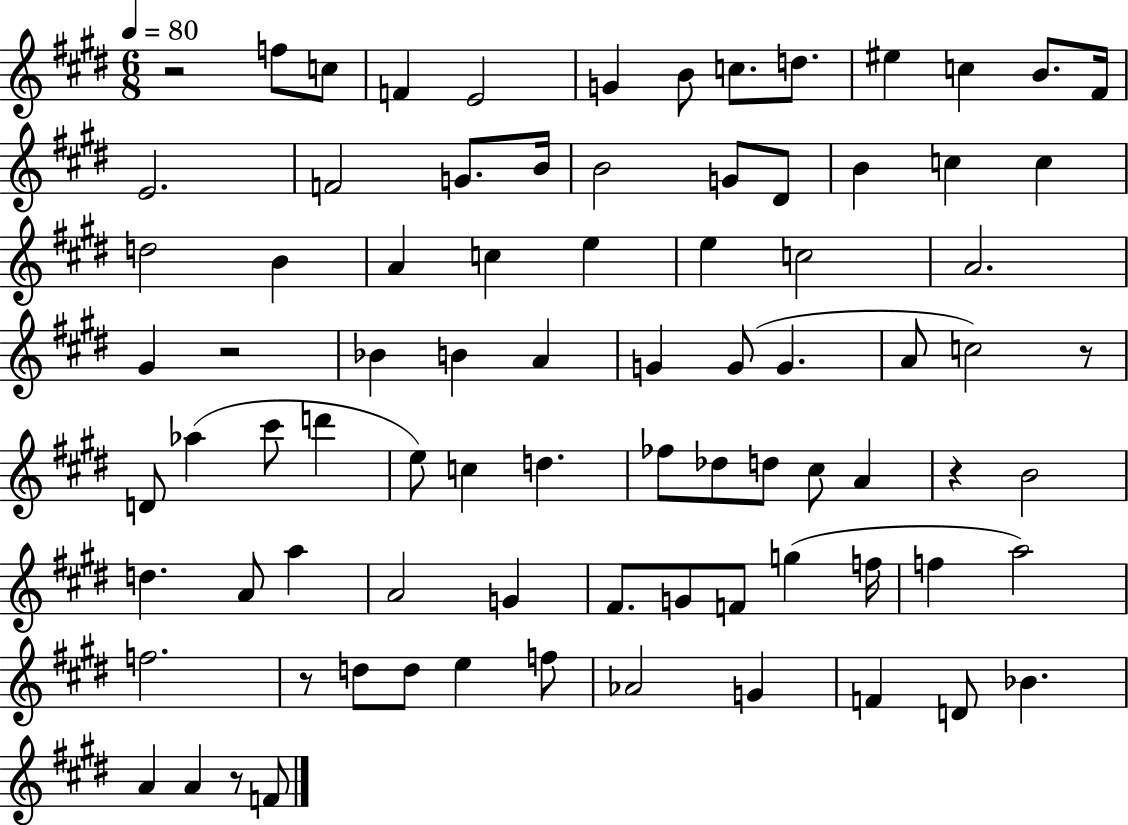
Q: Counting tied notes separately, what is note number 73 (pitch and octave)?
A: D4